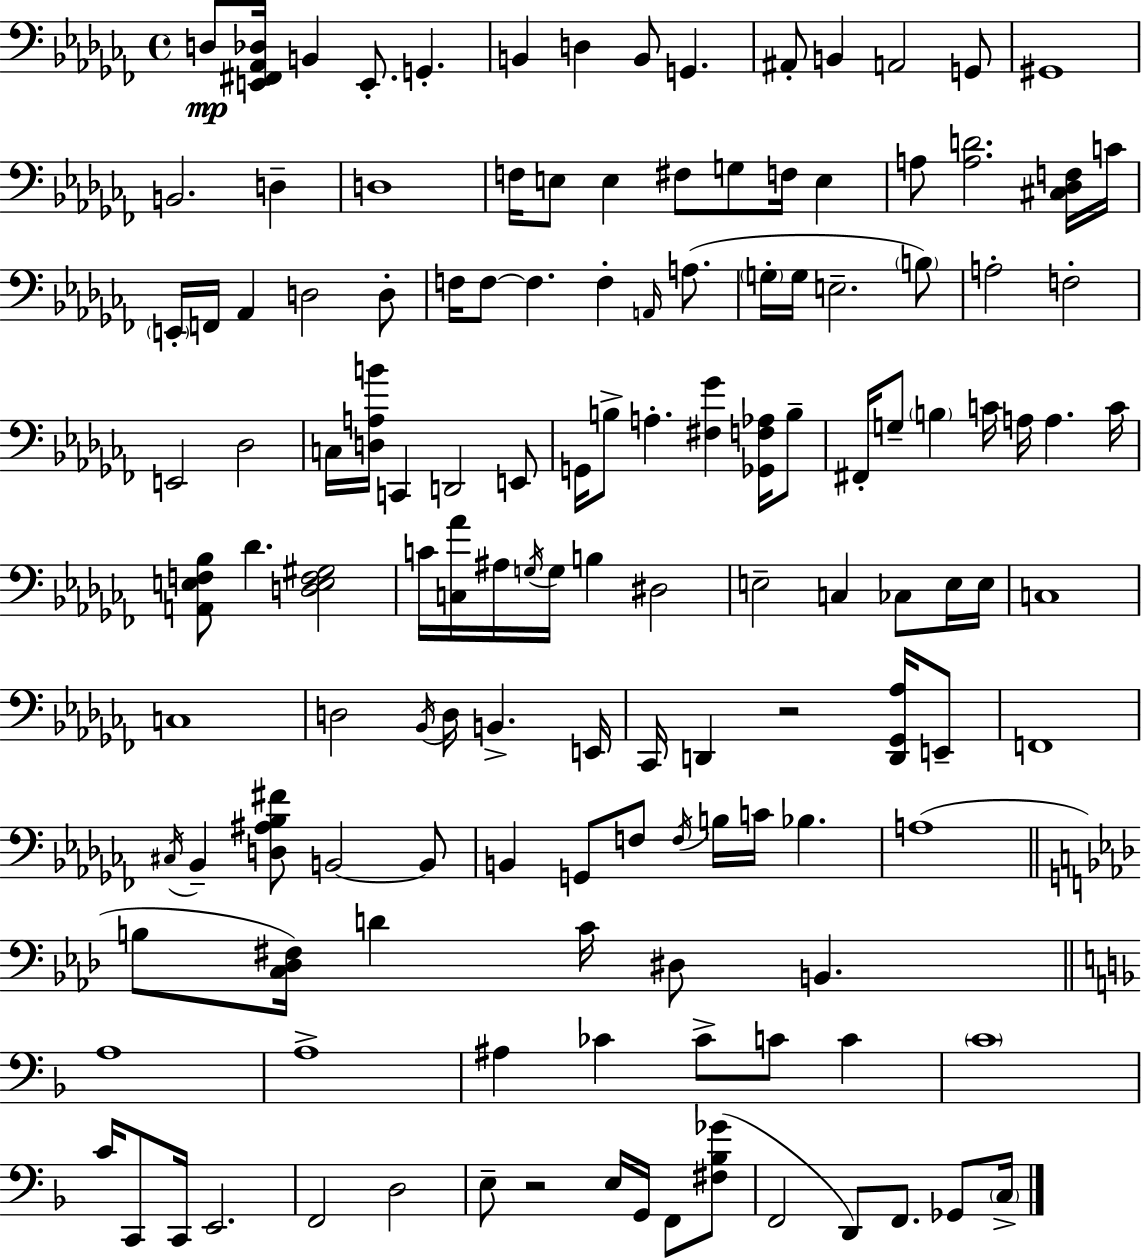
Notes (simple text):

D3/e [E2,F#2,Ab2,Db3]/s B2/q E2/e. G2/q. B2/q D3/q B2/e G2/q. A#2/e B2/q A2/h G2/e G#2/w B2/h. D3/q D3/w F3/s E3/e E3/q F#3/e G3/e F3/s E3/q A3/e [A3,D4]/h. [C#3,Db3,F3]/s C4/s E2/s F2/s Ab2/q D3/h D3/e F3/s F3/e F3/q. F3/q {A2/s} A3/e. G3/s G3/s E3/h. B3/e A3/h F3/h E2/h Db3/h C3/s [D3,A3,B4]/s C2/q D2/h E2/e G2/s B3/e A3/q. [F#3,Gb4]/q [Gb2,F3,Ab3]/s B3/e F#2/s G3/e B3/q C4/s A3/s A3/q. C4/s [A2,E3,F3,Bb3]/e Db4/q. [D3,E3,F3,G#3]/h C4/s [C3,Ab4]/s A#3/s {G3/s} G3/s B3/q D#3/h E3/h C3/q Cb3/e E3/s E3/s C3/w C3/w D3/h {Bb2/s} D3/s B2/q. E2/s Cb2/s D2/q R/h [D2,Gb2,Ab3]/s E2/e F2/w {C#3/s} Bb2/q [D3,A#3,Bb3,F#4]/e B2/h B2/e B2/q G2/e F3/e {F3/s} B3/s C4/s Bb3/q. A3/w B3/e [C3,Db3,F#3]/s D4/q C4/s D#3/e B2/q. A3/w A3/w A#3/q Cb4/q Cb4/e C4/e C4/q C4/w C4/s C2/e C2/s E2/h. F2/h D3/h E3/e R/h E3/s G2/s F2/e [F#3,Bb3,Gb4]/e F2/h D2/e F2/e. Gb2/e C3/s